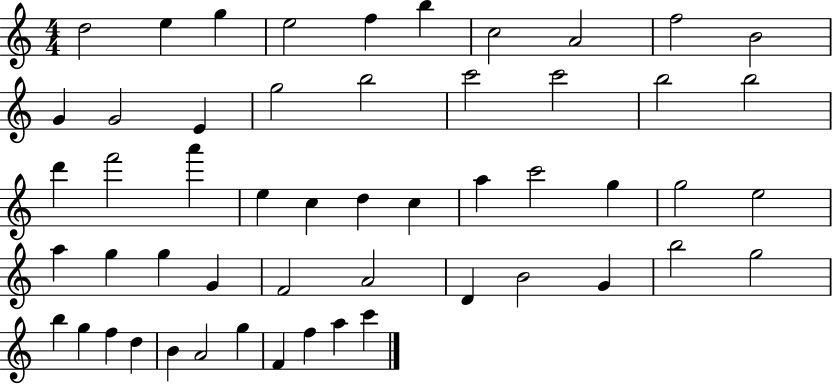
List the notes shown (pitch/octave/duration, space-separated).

D5/h E5/q G5/q E5/h F5/q B5/q C5/h A4/h F5/h B4/h G4/q G4/h E4/q G5/h B5/h C6/h C6/h B5/h B5/h D6/q F6/h A6/q E5/q C5/q D5/q C5/q A5/q C6/h G5/q G5/h E5/h A5/q G5/q G5/q G4/q F4/h A4/h D4/q B4/h G4/q B5/h G5/h B5/q G5/q F5/q D5/q B4/q A4/h G5/q F4/q F5/q A5/q C6/q